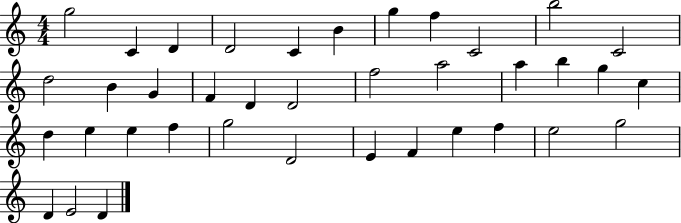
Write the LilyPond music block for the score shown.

{
  \clef treble
  \numericTimeSignature
  \time 4/4
  \key c \major
  g''2 c'4 d'4 | d'2 c'4 b'4 | g''4 f''4 c'2 | b''2 c'2 | \break d''2 b'4 g'4 | f'4 d'4 d'2 | f''2 a''2 | a''4 b''4 g''4 c''4 | \break d''4 e''4 e''4 f''4 | g''2 d'2 | e'4 f'4 e''4 f''4 | e''2 g''2 | \break d'4 e'2 d'4 | \bar "|."
}